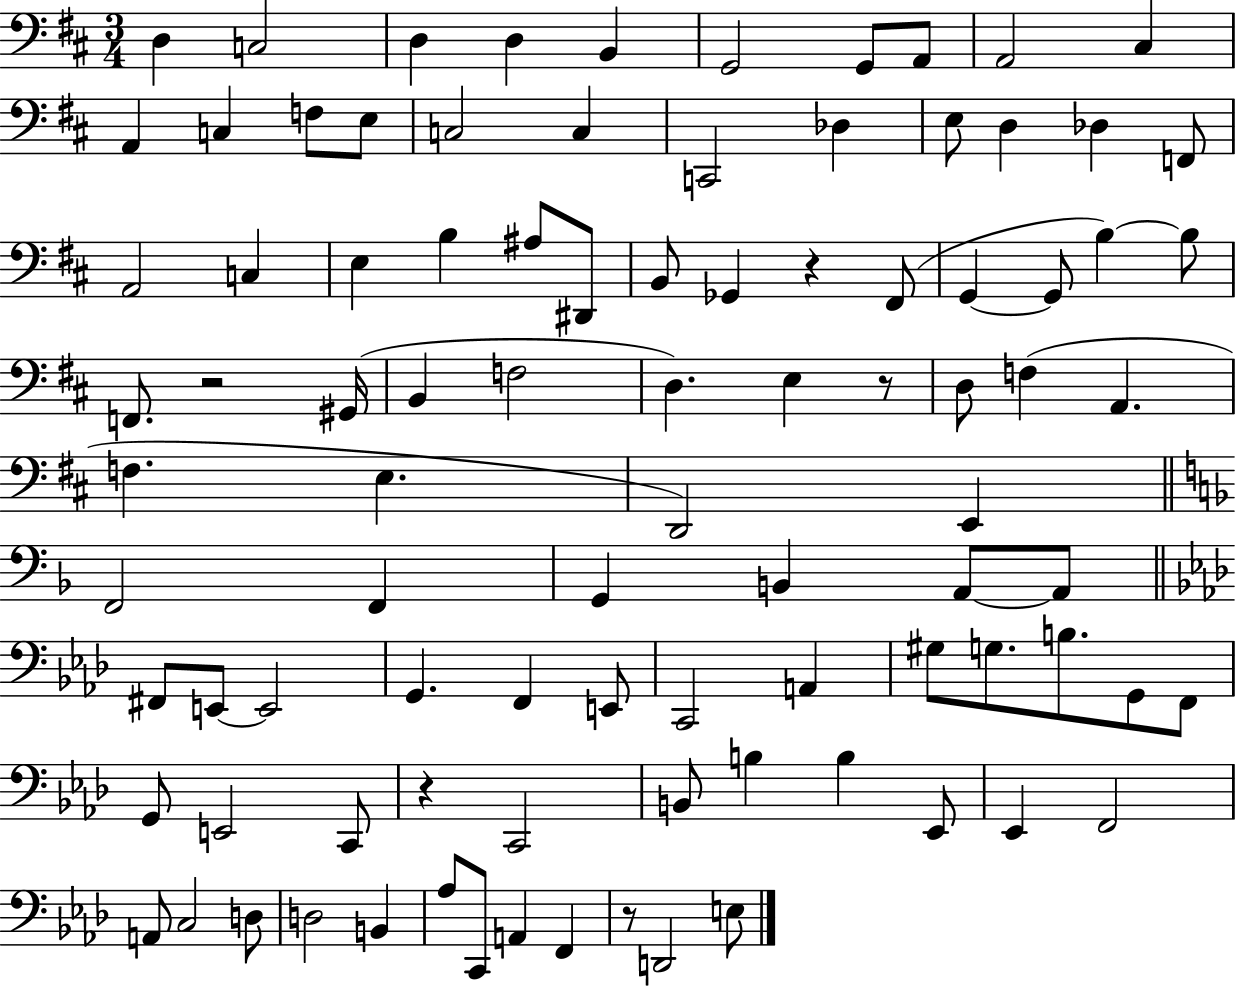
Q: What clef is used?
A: bass